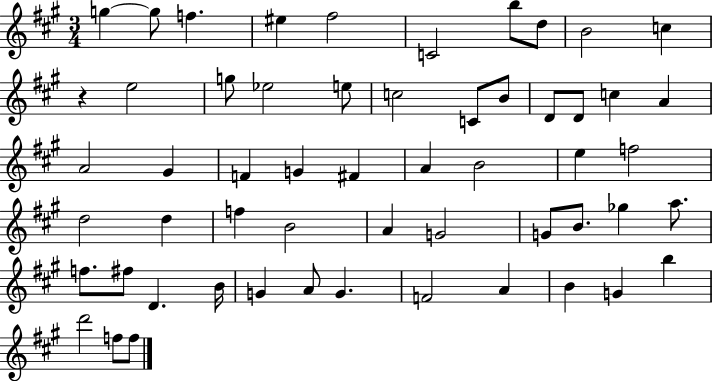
G5/q G5/e F5/q. E#5/q F#5/h C4/h B5/e D5/e B4/h C5/q R/q E5/h G5/e Eb5/h E5/e C5/h C4/e B4/e D4/e D4/e C5/q A4/q A4/h G#4/q F4/q G4/q F#4/q A4/q B4/h E5/q F5/h D5/h D5/q F5/q B4/h A4/q G4/h G4/e B4/e. Gb5/q A5/e. F5/e. F#5/e D4/q. B4/s G4/q A4/e G4/q. F4/h A4/q B4/q G4/q B5/q D6/h F5/e F5/e